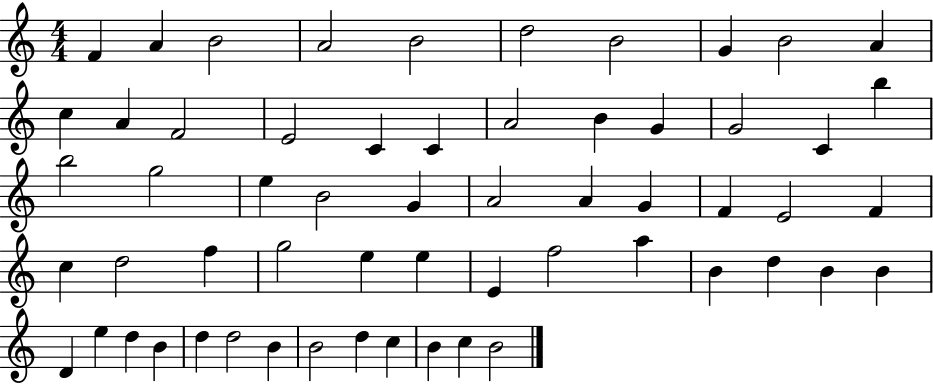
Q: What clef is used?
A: treble